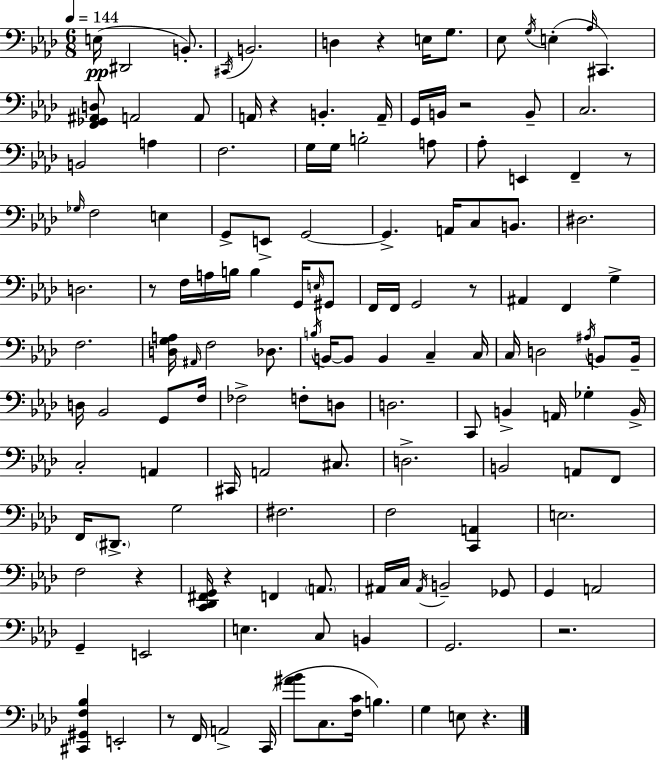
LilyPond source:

{
  \clef bass
  \numericTimeSignature
  \time 6/8
  \key aes \major
  \tempo 4 = 144
  e16(\pp dis,2 b,8.-.) | \acciaccatura { cis,16 } b,2. | d4 r4 e16 g8. | ees8 \acciaccatura { g16 }( e4-. \grace { aes16 } cis,4.) | \break <f, ges, ais, d>8 a,2 a,8 | a,16 r4 b,4.-. a,16-- | g,16 b,16 r2 b,8-- | c2. | \break b,2 a4 | f2. | g16 g16 b2-. a8 | aes8-. e,4 f,4-- r8 | \break \grace { ges16 } f2 e4 | g,8-> e,8-> g,2~ | g,4.-> a,16 c8 b,8. | dis2. | \break d2. | r8 f16 a16 b16 b4 g,16 \grace { e16 } gis,8 | f,16 f,16 g,2 r8 | ais,4 f,4 g4-> | \break f2. | <d g a>16 \grace { ais,16 } f2 des8. | \acciaccatura { b16 } b,16~ b,8 b,4 c4-- c16 | c16 d2 \acciaccatura { ais16 } b,8 b,16-- | \break d16 bes,2 g,8 f16 | fes2-> f8-. d8 | d2. | c,8 b,4-> a,16 ges4-. b,16-> | \break c2-. a,4 | cis,16 a,2 cis8. | d2.-> | b,2 a,8 f,8 | \break f,16 \parenthesize dis,8.-> g2 | fis2. | f2 <c, a,>4 | e2. | \break f2 r4 | <c, des, fis, g,>16 r4 f,4 \parenthesize a,8. | ais,16 c16 \acciaccatura { ais,16 } b,2-- ges,8 | g,4 a,2 | \break g,4-- e,2 | e4. c8 b,4 | g,2. | r2. | \break <cis, gis, f bes>4 e,2-. | r8 f,16 a,2-> c,16( | <ais' bes'>8 c8. <f c'>16 b4.) | g4 e8 r4. | \break \bar "|."
}